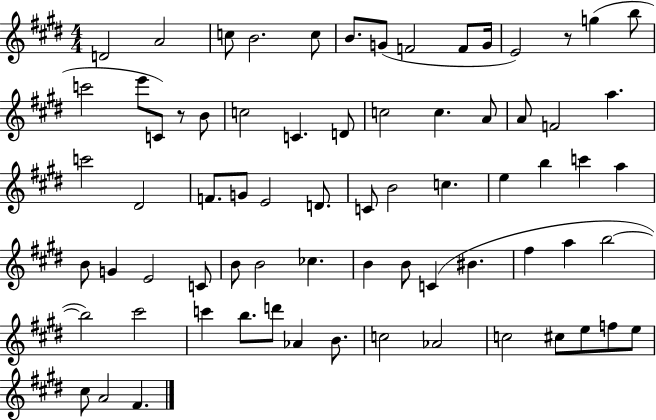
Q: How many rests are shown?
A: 2